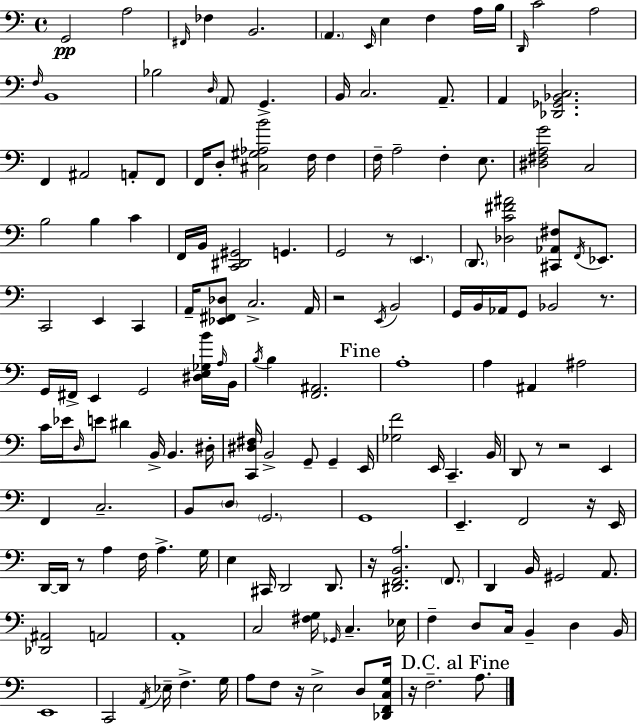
G2/h A3/h {F#2/s} Fb3/q B2/h. A2/q. {E2/s} E3/q F3/q A3/s B3/s {D2/s} C4/h A3/h {F3/s} B2/w Bb3/h {D3/s} A2/e G2/q. B2/s C3/h. A2/e. A2/q [Db2,Gb2,Bb2,C3]/h. F2/q A#2/h A2/e F2/e F2/s D3/e [C#3,G#3,Ab3,B4]/h F3/s F3/q F3/s A3/h F3/q E3/e. [D#3,F#3,A3,G4]/h C3/h B3/h B3/q C4/q F2/s B2/s [C2,D#2,G#2]/h G2/q. G2/h R/e E2/q. D2/e. [Db3,C4,F#4,A#4]/h [C#2,Ab2,F#3]/e {F2/s} Eb2/e. C2/h E2/q C2/q A2/s [Eb2,F#2,Db3]/e C3/h. A2/s R/h {E2/s} B2/h G2/s B2/s Ab2/s G2/e Bb2/h R/e. G2/s F#2/s E2/q G2/h [D#3,E3,Gb3,B4]/s {A3/s} B2/s {B3/s} B3/q [F2,A#2]/h. A3/w A3/q A#2/q A#3/h C4/s Eb4/s {D3/s} E4/e D#4/q B2/s B2/q. D#3/s [C2,D#3,F#3]/s B2/h G2/e G2/q E2/s [Gb3,F4]/h E2/s C2/q. B2/s D2/e R/e R/h E2/q F2/q C3/h. B2/e D3/e G2/h. G2/w E2/q. F2/h R/s E2/s D2/s D2/s R/e A3/q F3/s A3/q. G3/s E3/q C#2/s D2/h D2/e. R/s [D#2,F2,B2,A3]/h. F2/e. D2/q B2/s G#2/h A2/e. [Db2,A#2]/h A2/h A2/w C3/h [F#3,G3]/s {Gb2/s} C3/q. Eb3/s F3/q D3/e C3/s B2/q D3/q B2/s E2/w C2/h {A2/s} Eb3/s F3/q. G3/s A3/e F3/e R/s E3/h D3/e [Db2,F2,C3,G3]/s R/s F3/h. A3/e.